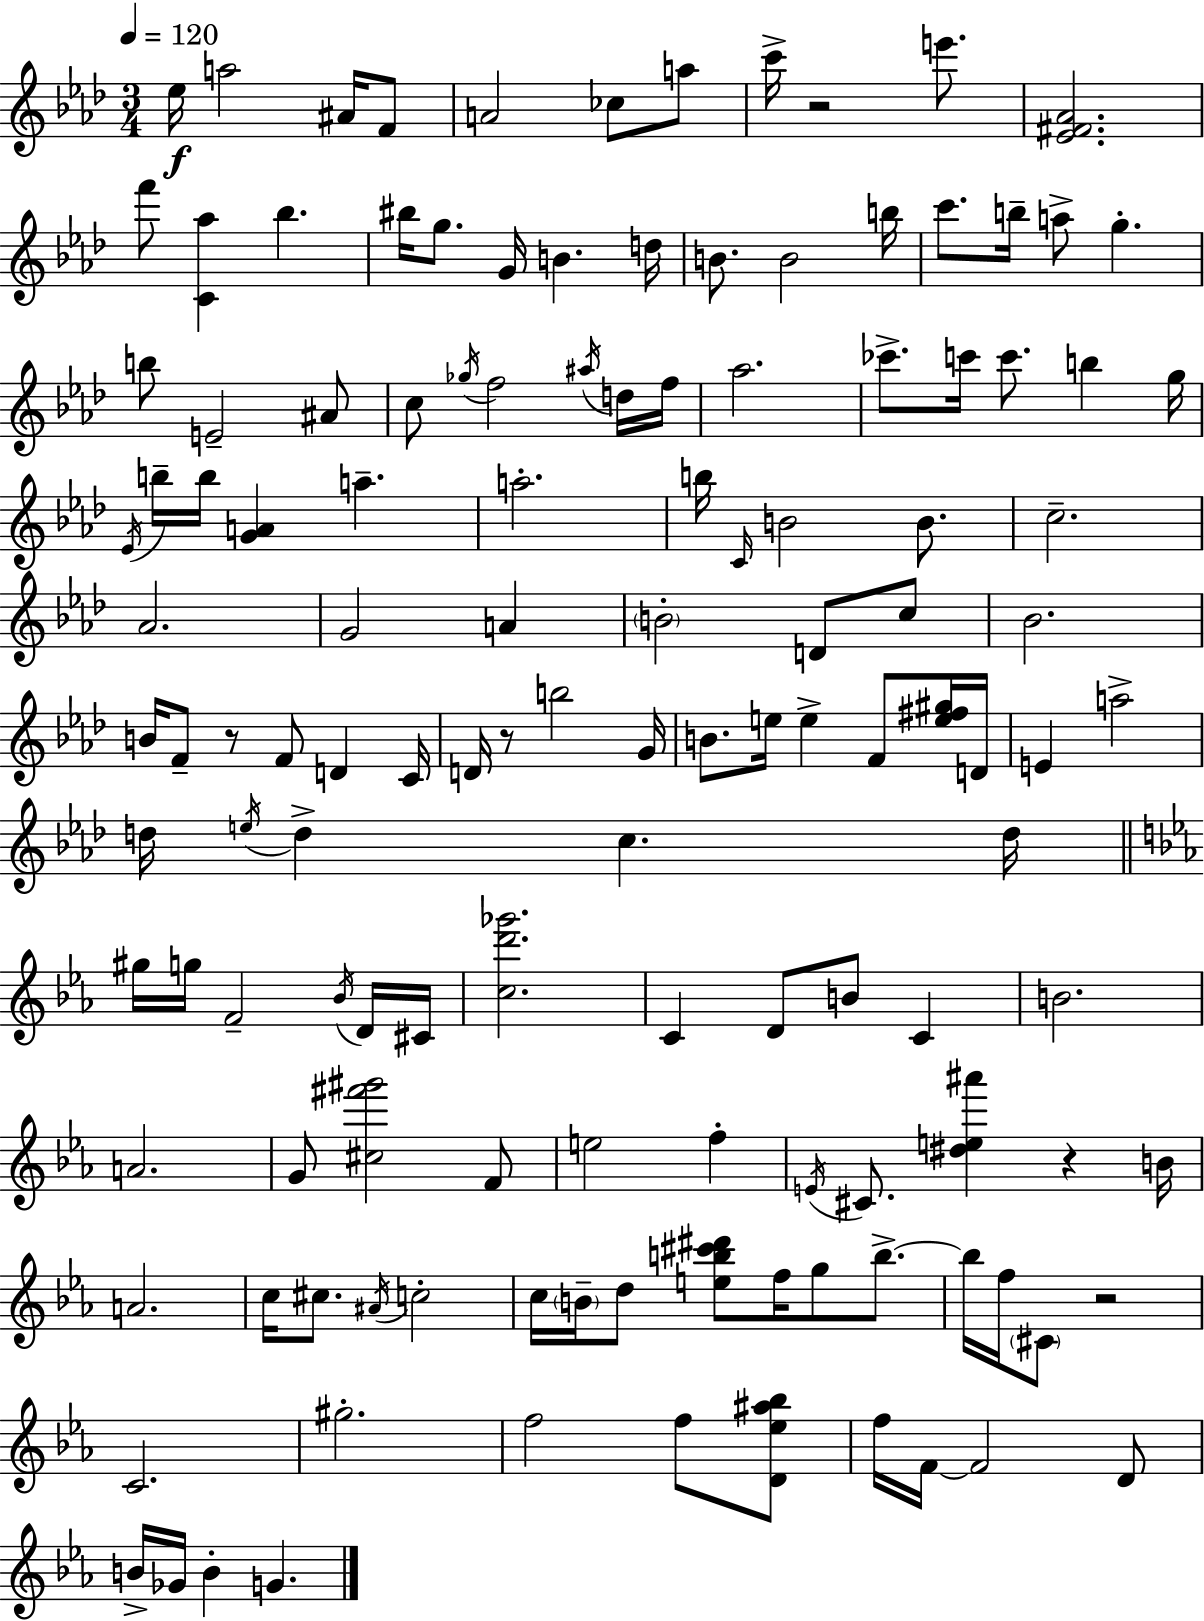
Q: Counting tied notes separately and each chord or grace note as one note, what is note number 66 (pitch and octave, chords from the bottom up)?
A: G4